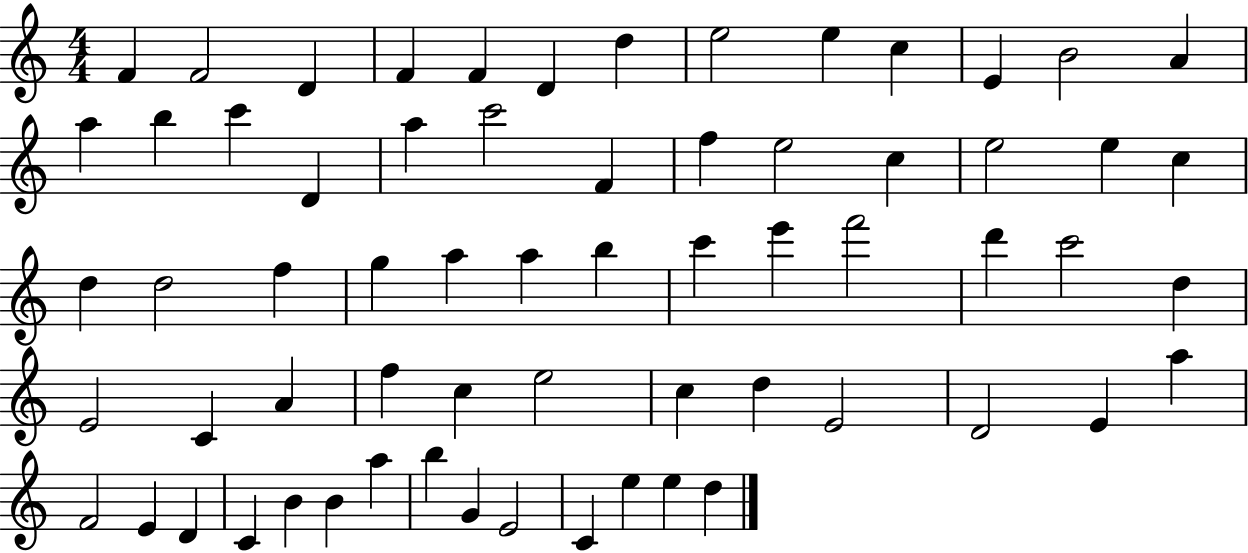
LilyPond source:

{
  \clef treble
  \numericTimeSignature
  \time 4/4
  \key c \major
  f'4 f'2 d'4 | f'4 f'4 d'4 d''4 | e''2 e''4 c''4 | e'4 b'2 a'4 | \break a''4 b''4 c'''4 d'4 | a''4 c'''2 f'4 | f''4 e''2 c''4 | e''2 e''4 c''4 | \break d''4 d''2 f''4 | g''4 a''4 a''4 b''4 | c'''4 e'''4 f'''2 | d'''4 c'''2 d''4 | \break e'2 c'4 a'4 | f''4 c''4 e''2 | c''4 d''4 e'2 | d'2 e'4 a''4 | \break f'2 e'4 d'4 | c'4 b'4 b'4 a''4 | b''4 g'4 e'2 | c'4 e''4 e''4 d''4 | \break \bar "|."
}